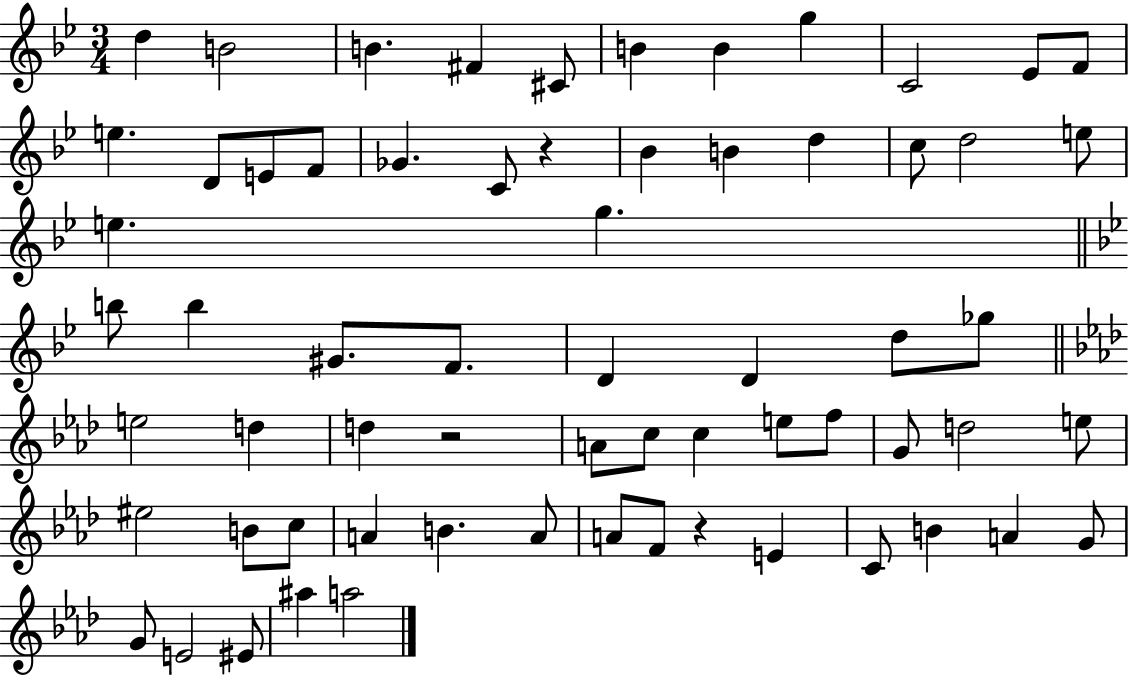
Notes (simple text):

D5/q B4/h B4/q. F#4/q C#4/e B4/q B4/q G5/q C4/h Eb4/e F4/e E5/q. D4/e E4/e F4/e Gb4/q. C4/e R/q Bb4/q B4/q D5/q C5/e D5/h E5/e E5/q. G5/q. B5/e B5/q G#4/e. F4/e. D4/q D4/q D5/e Gb5/e E5/h D5/q D5/q R/h A4/e C5/e C5/q E5/e F5/e G4/e D5/h E5/e E#5/h B4/e C5/e A4/q B4/q. A4/e A4/e F4/e R/q E4/q C4/e B4/q A4/q G4/e G4/e E4/h E#4/e A#5/q A5/h